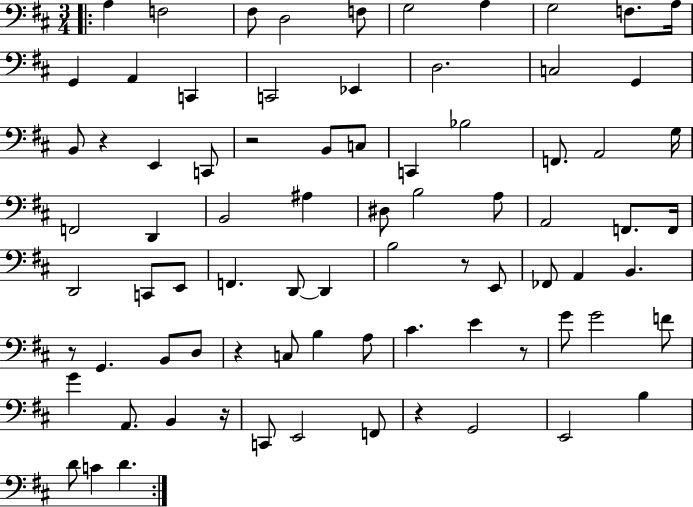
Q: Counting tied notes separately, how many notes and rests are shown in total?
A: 80